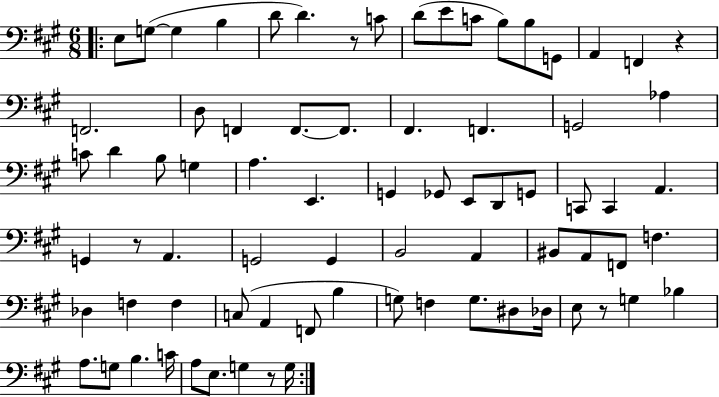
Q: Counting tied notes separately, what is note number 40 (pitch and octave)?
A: A2